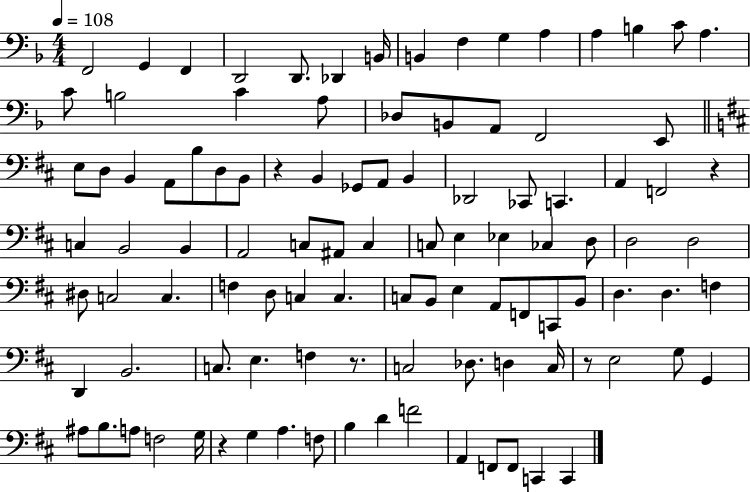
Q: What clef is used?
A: bass